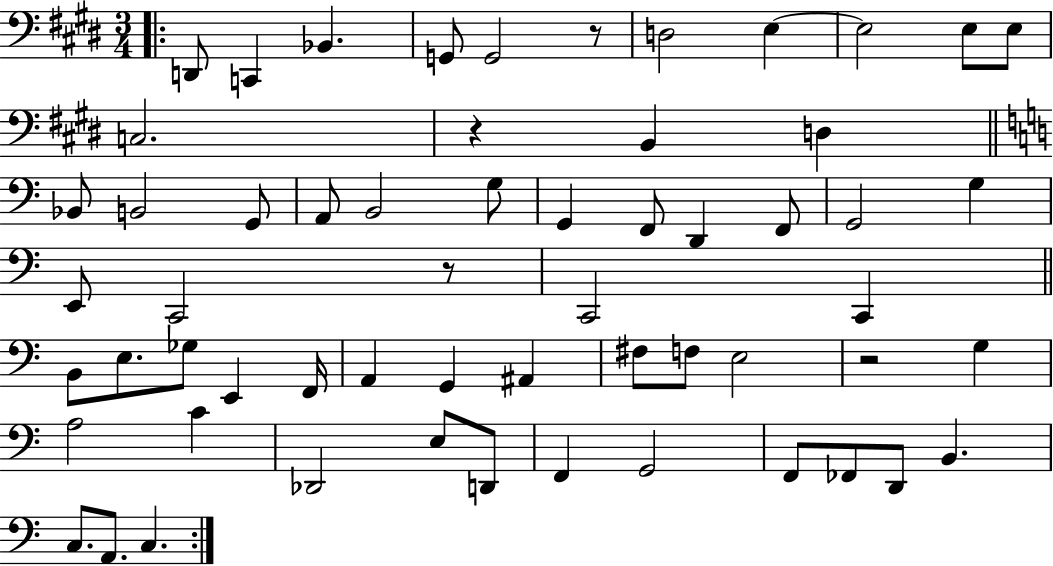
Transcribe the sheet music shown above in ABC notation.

X:1
T:
M:3/4
L:1/8
K:E clef=bass
|: =D,, =C,,2 _B,,3 | =G,, =G,,4 z | =D,4 E,2- | E,4 E, E, |
=C,6 | z2 B,,2 =D,2 ||
K:C clef=bass
_B,, =B,,4 G,, | A,, B,,4 G, | G,,2 F,, D,,2 F,, | G,,4 G,2 |
E,, C,,4 z | C,,4 C,,2 ||
K:C clef=bass
B,, E,3/2 _G, E,,2 F,,/2 | A,,2 G,,2 ^A,,2 | ^F, =F, E,4 | z4 G,2 |
A,4 C2 | _D,,4 E, =D,, | F,,2 G,,4 | F,, _F,, D,, B,,3 |
C,3/2 A,,3/2 C,3 :|